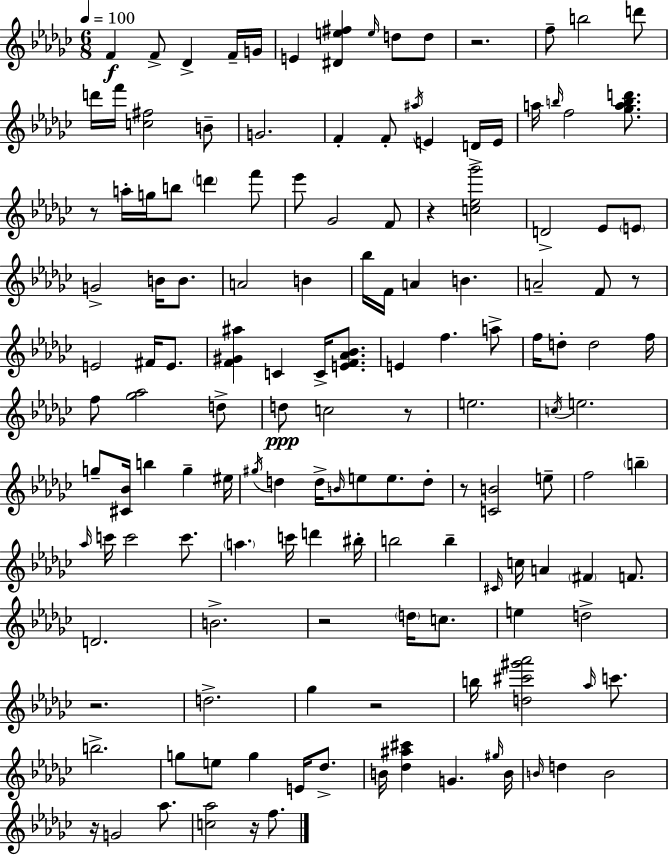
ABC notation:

X:1
T:
M:6/8
L:1/8
Q:1/4=100
K:Ebm
!f!F2 !accent!F !accent!D2 !tenuto!F/2 =G/2 | =E2 [^D=e^f]2 {=e/2} =d =d | z6 | !tenuto!f =b4 =d' |
=d'/2 f'/2 [=c^f]4 !tenuto!=B | =G6 | .F2 .F {/^a/2} =E2 !accent!=D/2 =E/2 | =a/2 {=b/2} f4 [g=a=b=d']3/2 |
z .=a/2 =g/2 =b =d'2 f' | e' G4 F | z2 [=ceg']4 | !accent!=D4 E =E |
!accent!=G4 =B/2 =B3/2 | =A4 =B2 | b/2 F/2 =A2 =B3 | !tenuto!=A4 F z |
=E4 ^F/2 =E3/2 | [F^G^a]2 =C2 !accent!=C/2 [=EF_AB]3/2 | =E2 f3 !accent!=a | f/2 .=d =d4 f/2 |
f [ga]4 !accent!=d | !ppp!=d =c4 z | =e6 | {/=c/2} =e6 |
!tenuto!=g [^CB]/2 =b2 !tenuto!=g2 ^e/2 | {/^g/2} =d2 !accent!=d/2 {=B/2} =e =e3/2 .=d | z [=C=B]4 !tenuto!=e | f4 !tenuto!=b2 |
{a/2} =c'/2 =c'4 =c'3/2 | =a3 =c'/2 =d'2 .^b/2 | =b4 !tenuto!=b2 | {^C/2} =c/2 =A2 ^F2 =F3/2 |
=D6 | !accent!=B6 | z4 =d/2 =c3/2 | =e2 !accent!=d4 |
z6 | !accent!=d6 | g2 z4 | =b/2 [=d^c'^g'a']4 {a/2} =c'3/2 |
!accent!=b6 | =g =e =g2 =E/2 !accent!d3/2 | =B/2 [d^a^c']2 =G3 {^g/2} =B/2 | {=B/2} =d2 =B4 |
z/2 =G4 a3/2 | [=ca]4 z/2 f3/2 |]